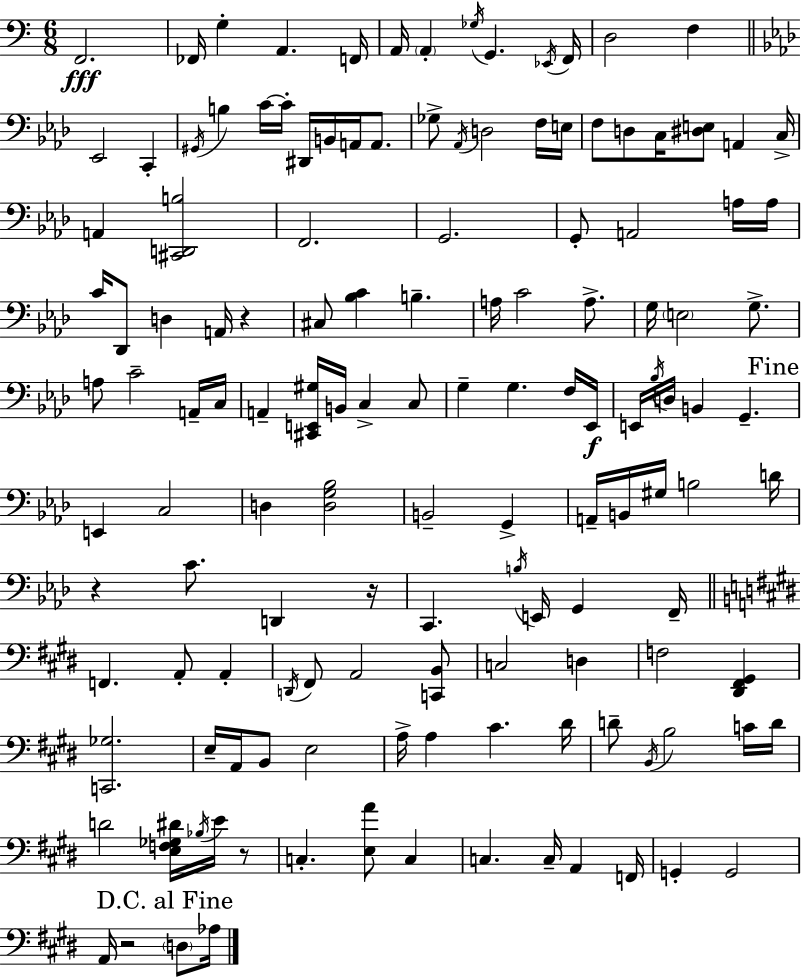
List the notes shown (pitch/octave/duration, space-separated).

F2/h. Fb2/s G3/q A2/q. F2/s A2/s A2/q {Gb3/s} G2/q. {Eb2/s} F2/s D3/h F3/q Eb2/h C2/q {G#2/s} B3/q C4/s C4/s D#2/s B2/s A2/s A2/e. Gb3/e {Ab2/s} D3/h F3/s E3/s F3/e D3/e C3/s [D#3,E3]/e A2/q C3/s A2/q [C#2,D2,B3]/h F2/h. G2/h. G2/e A2/h A3/s A3/s C4/s Db2/e D3/q A2/s R/q C#3/e [Bb3,C4]/q B3/q. A3/s C4/h A3/e. G3/s E3/h G3/e. A3/e C4/h A2/s C3/s A2/q [C#2,E2,G#3]/s B2/s C3/q C3/e G3/q G3/q. F3/s Eb2/s E2/s {Bb3/s} D3/s B2/q G2/q. E2/q C3/h D3/q [D3,G3,Bb3]/h B2/h G2/q A2/s B2/s G#3/s B3/h D4/s R/q C4/e. D2/q R/s C2/q. {B3/s} E2/s G2/q F2/s F2/q. A2/e A2/q {D2/s} F#2/e A2/h [C2,B2]/e C3/h D3/q F3/h [D#2,F#2,G#2]/q [C2,Gb3]/h. E3/s A2/s B2/e E3/h A3/s A3/q C#4/q. D#4/s D4/e {B2/s} B3/h C4/s D4/s D4/h [E3,F3,Gb3,D#4]/s {Bb3/s} E4/s R/e C3/q. [E3,A4]/e C3/q C3/q. C3/s A2/q F2/s G2/q G2/h A2/s R/h D3/e Ab3/s